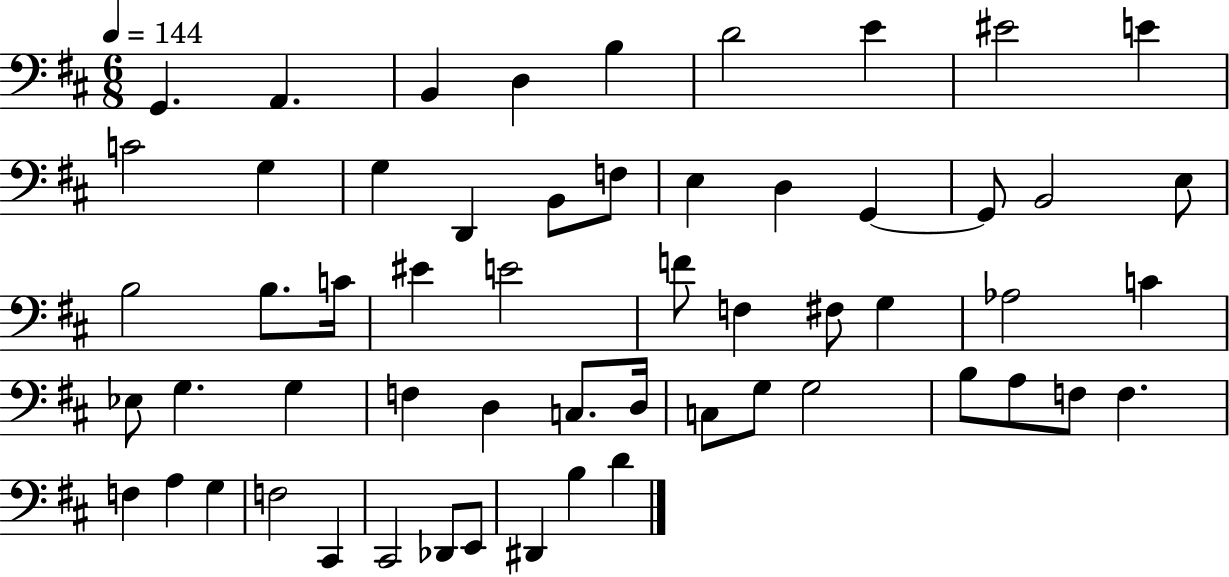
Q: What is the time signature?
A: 6/8